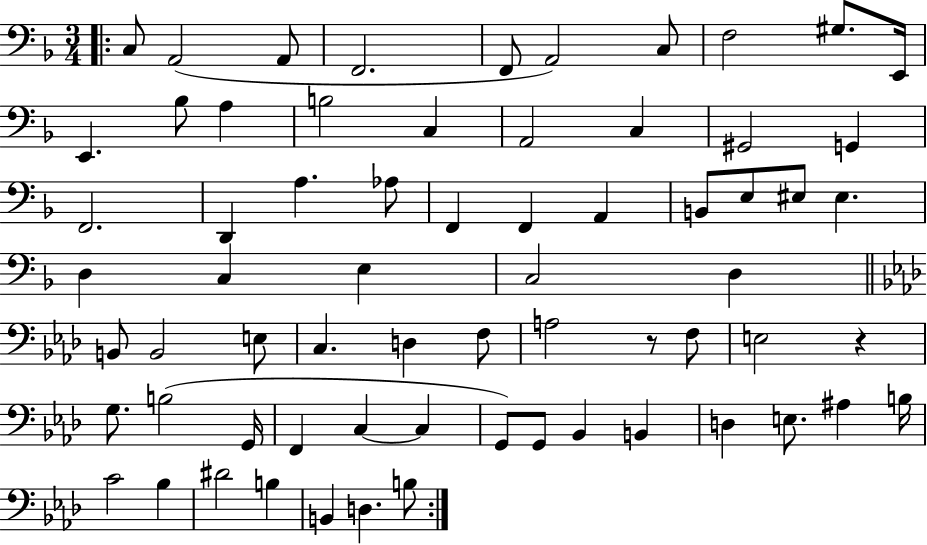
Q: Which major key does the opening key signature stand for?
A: F major